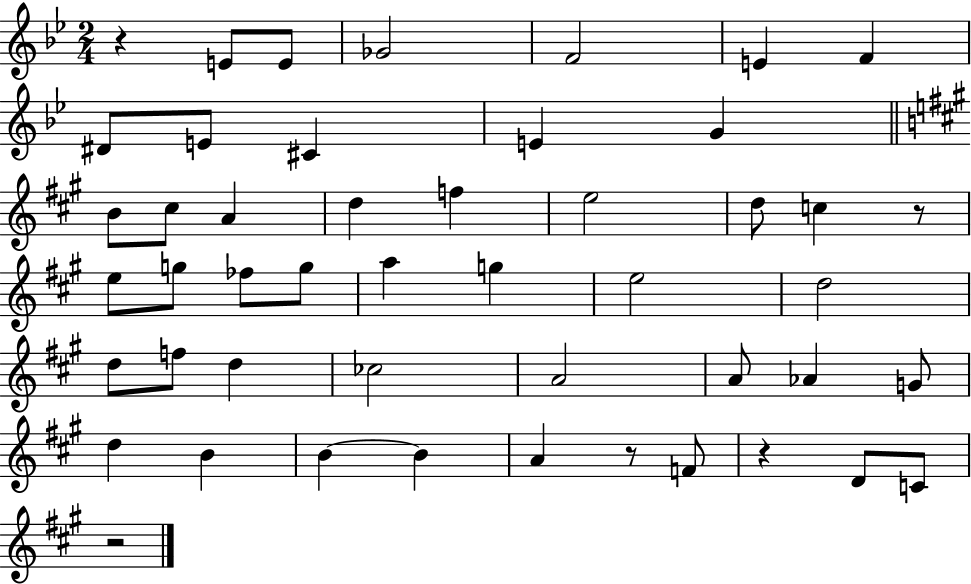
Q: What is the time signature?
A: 2/4